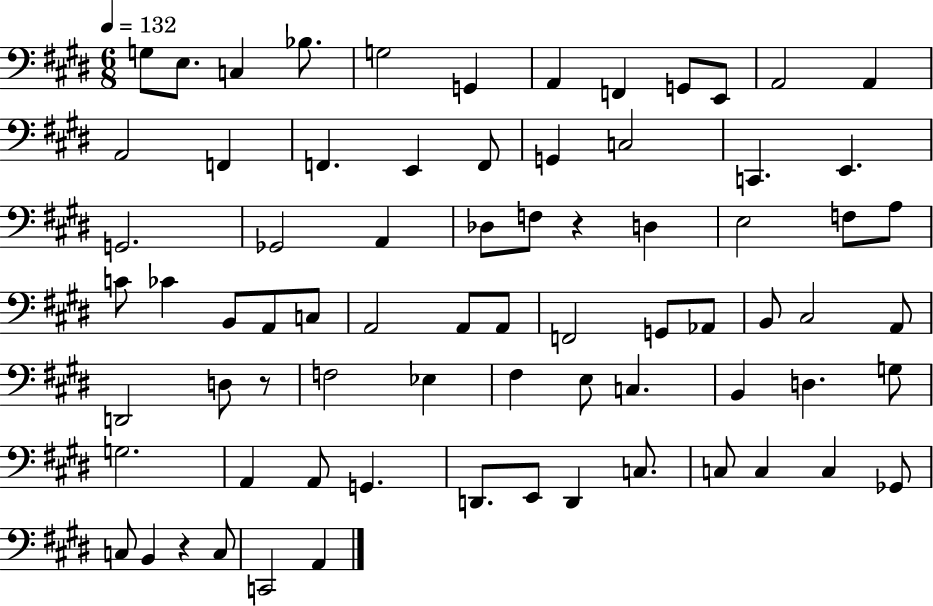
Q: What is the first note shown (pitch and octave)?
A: G3